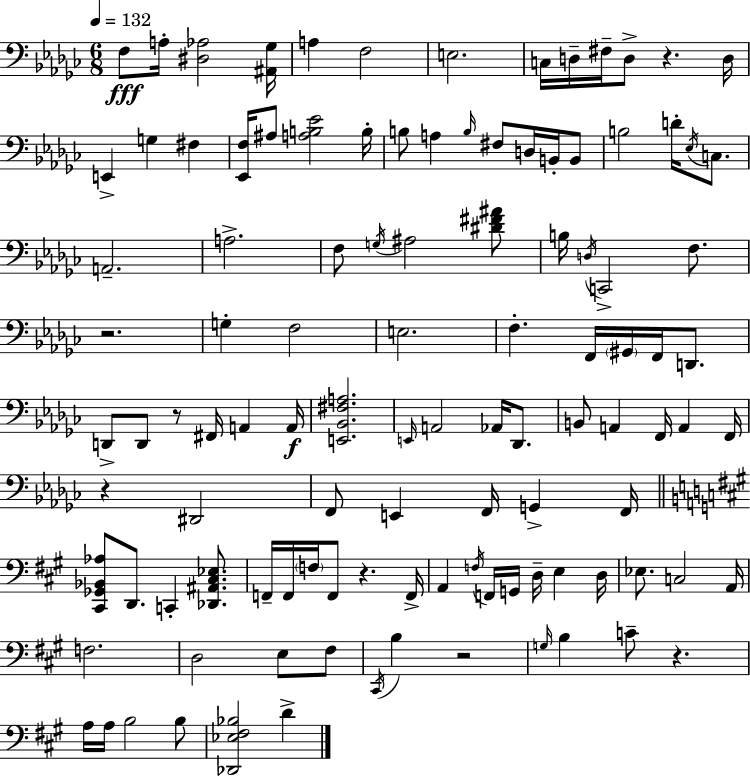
{
  \clef bass
  \numericTimeSignature
  \time 6/8
  \key ees \minor
  \tempo 4 = 132
  f8\fff a16-. <dis aes>2 <ais, ges>16 | a4 f2 | e2. | c16 d16-- fis16-- d8-> r4. d16 | \break e,4-> g4 fis4 | <ees, f>16 ais8 <a b ees'>2 b16-. | b8 a4 \grace { b16 } fis8 d16 b,16-. b,8 | b2 d'16-. \acciaccatura { ees16 } c8. | \break a,2.-- | a2.-> | f8 \acciaccatura { g16 } ais2 <dis' fis' ais'>8 | b16 \acciaccatura { d16 } c,2-> f8. | \break r2. | g4-. f2 | e2. | f4.-. f,16 \parenthesize gis,16 f,16 d,8. | \break d,8-> d,8 r8 fis,16 a,4 a,16\f | <e, bes, fis a>2. | \grace { e,16 } a,2 aes,16 des,8. | b,8 a,4 f,16 a,4 f,16 | \break r4 dis,2 | f,8 e,4 f,16 g,4-> f,16 | \bar "||" \break \key a \major <cis, ges, bes, aes>8 d,8. c,4-. <des, ais, cis ees>8. | f,16-- f,16 \parenthesize f16 f,8 r4. f,16-> | a,4 \acciaccatura { f16 } f,16 g,16 d16-- e4 d16 | ees8. c2 a,16 | \break f2. | d2 e8 fis8 | \acciaccatura { cis,16 } b4 r2 | \grace { g16 } b4 c'8-- r4. | \break a16 a16 b2 b8 | <des, ees fis bes>2 d'4-> | \bar "|."
}